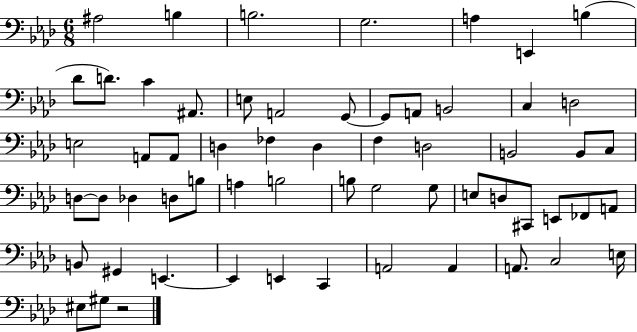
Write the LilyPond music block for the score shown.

{
  \clef bass
  \numericTimeSignature
  \time 6/8
  \key aes \major
  ais2 b4 | b2. | g2. | a4 e,4 b4( | \break des'8 d'8.) c'4 ais,8. | e8 a,2 g,8~ | g,8 a,8 b,2 | c4 d2 | \break e2 a,8 a,8 | d4 fes4 d4 | f4 d2 | b,2 b,8 c8 | \break d8~ d8 des4 d8 b8 | a4 b2 | b8 g2 g8 | e8 d8 cis,8 e,8 fes,8 a,8 | \break b,8 gis,4 e,4.~ | e,4 e,4 c,4 | a,2 a,4 | a,8. c2 e16 | \break eis8 gis8 r2 | \bar "|."
}